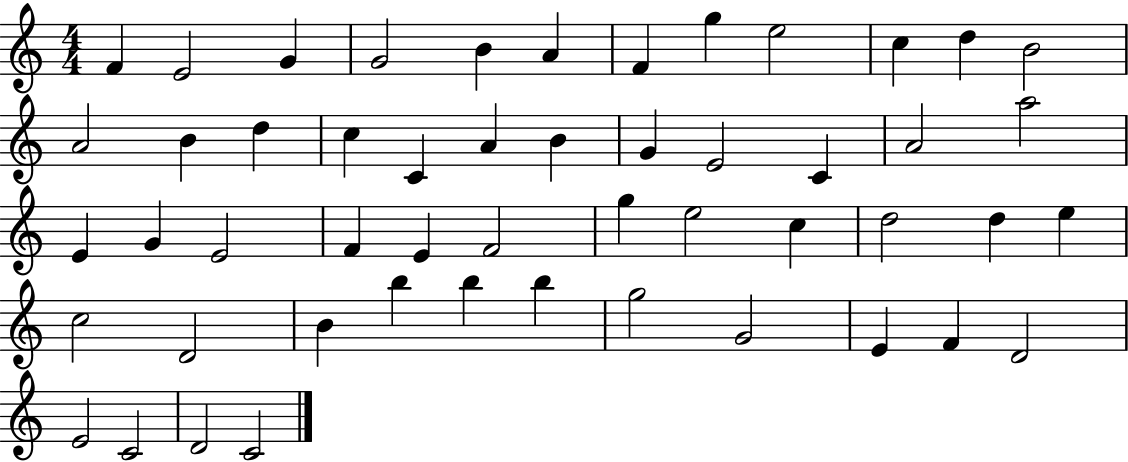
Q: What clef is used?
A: treble